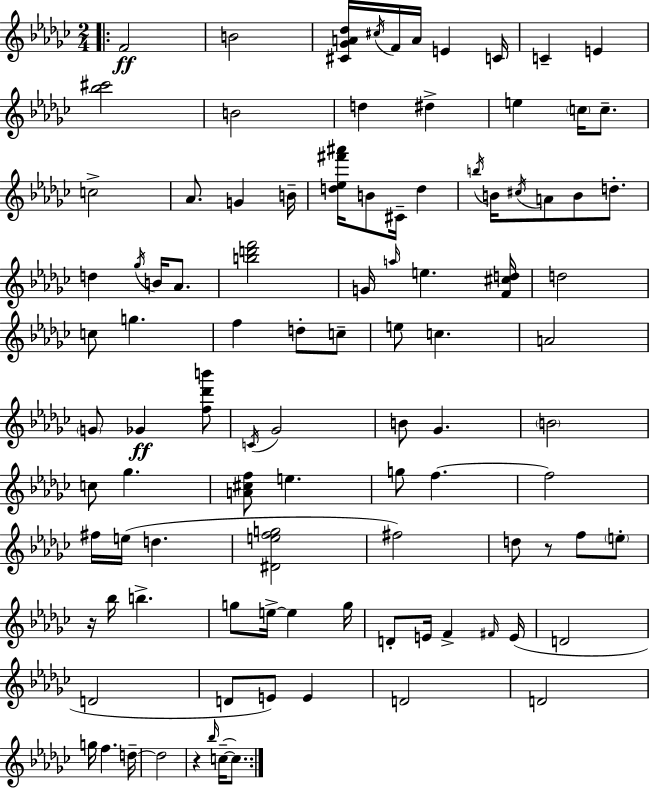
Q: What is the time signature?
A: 2/4